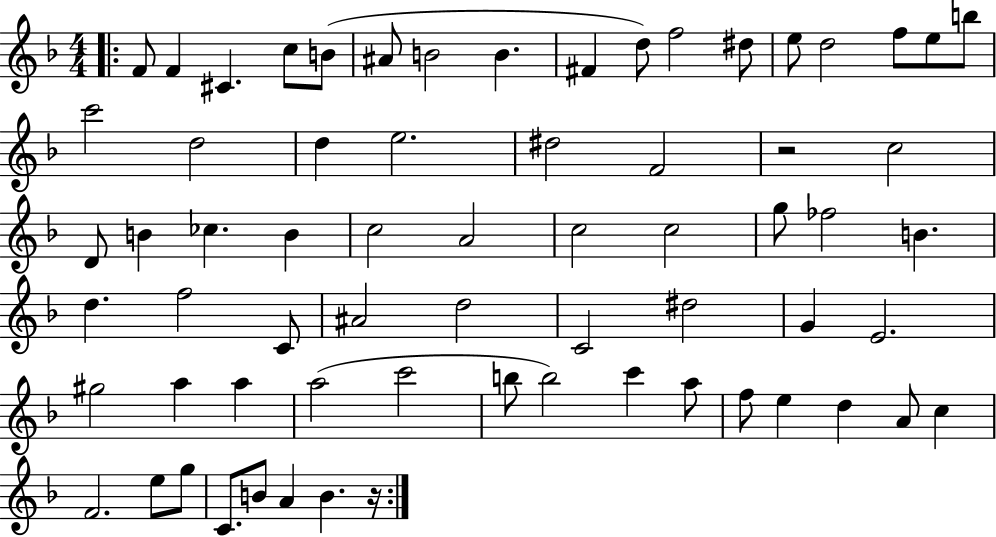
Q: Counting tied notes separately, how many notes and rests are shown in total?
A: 67